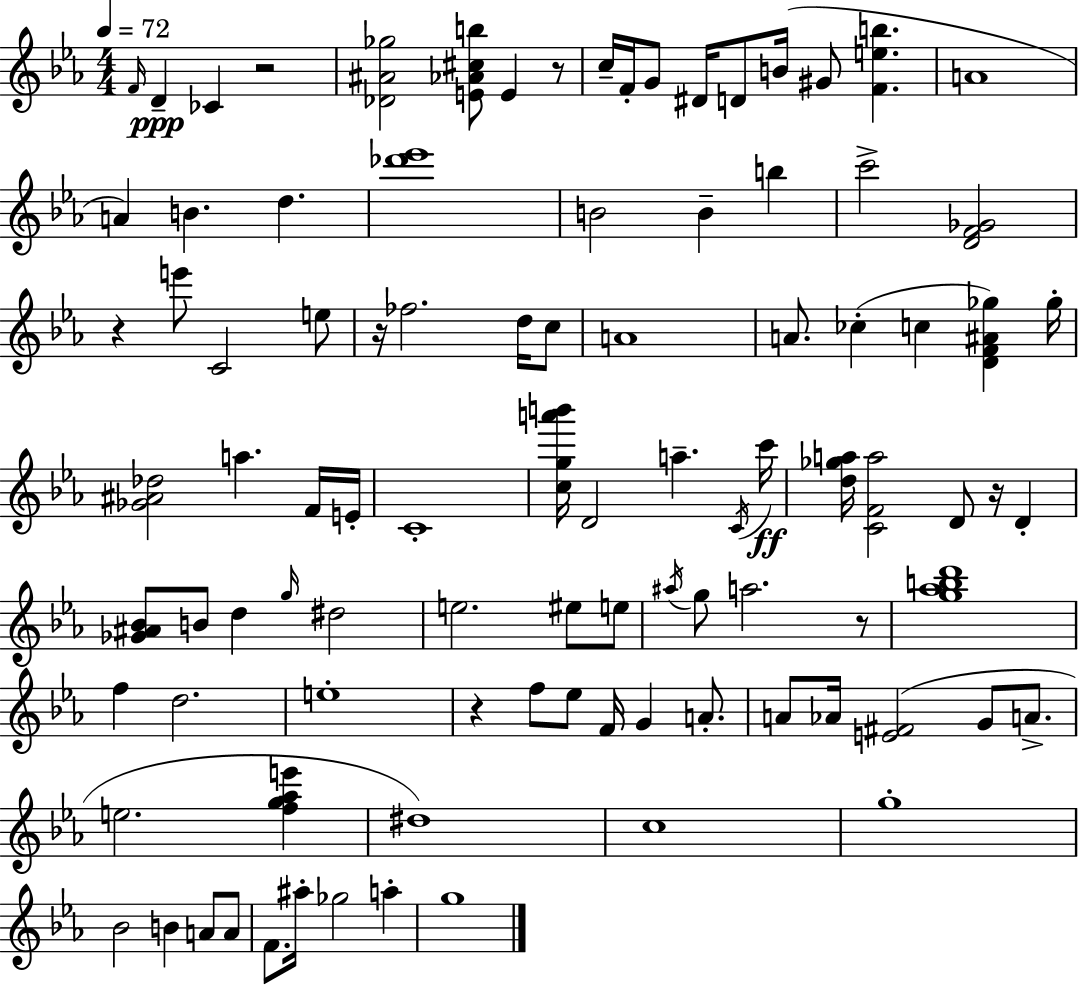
{F4/s} D4/q Cb4/q R/h [Db4,A#4,Gb5]/h [E4,Ab4,C#5,B5]/e E4/q R/e C5/s F4/s G4/e D#4/s D4/e B4/s G#4/e [F4,E5,B5]/q. A4/w A4/q B4/q. D5/q. [Db6,Eb6]/w B4/h B4/q B5/q C6/h [D4,F4,Gb4]/h R/q E6/e C4/h E5/e R/s Fb5/h. D5/s C5/e A4/w A4/e. Cb5/q C5/q [D4,F4,A#4,Gb5]/q Gb5/s [Gb4,A#4,Db5]/h A5/q. F4/s E4/s C4/w [C5,G5,A6,B6]/s D4/h A5/q. {C4/s} C6/s [D5,Gb5,A5]/s [C4,F4,A5]/h D4/e R/s D4/q [Gb4,A#4,Bb4]/e B4/e D5/q {G5/s} D#5/h E5/h. E#5/e E5/e {A#5/s} G5/e A5/h. R/e [G5,Ab5,B5,D6]/w F5/q D5/h. E5/w R/q F5/e Eb5/e F4/s G4/q A4/e. A4/e Ab4/s [E4,F#4]/h G4/e A4/e. E5/h. [F5,G5,Ab5,E6]/q D#5/w C5/w G5/w Bb4/h B4/q A4/e A4/e F4/e. A#5/s Gb5/h A5/q G5/w